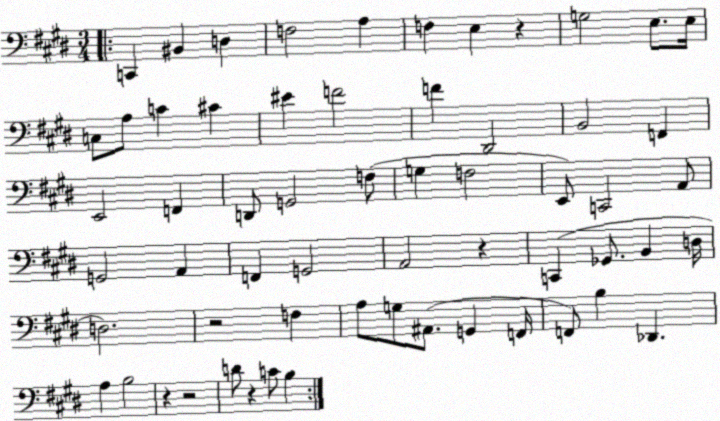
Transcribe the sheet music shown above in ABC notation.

X:1
T:
M:3/4
L:1/8
K:E clef=bass
|: =C,,2 ^B,,2 =D,2 | =F,4 A,2 | =F,2 E,2 z2 | =G,4 E,3/2 E,/2 |
=C, A, =C2 ^C2 | ^E2 =F4 | =F2 D,,4 | B,,4 =F,,2 |
E,,4 =F,,2 | =D,, =G,,4 (=F, | =G,2 =F,4 | E,,) =C,,4 A,, |
=G,,4 A,,2 | =F,,2 =G,,4 | A,,4 z2 | (=C,,2 _G,,3/2 B,,2 =D,/2 |
=D,6) | z4 =F,2 | A, =G, (^A,,3/2 =G,,2 =F,,/2 | =F,,) B,2 _D,,3 |
A,2 B,4 | z2 z4 | =D z2 =C B,2 :|